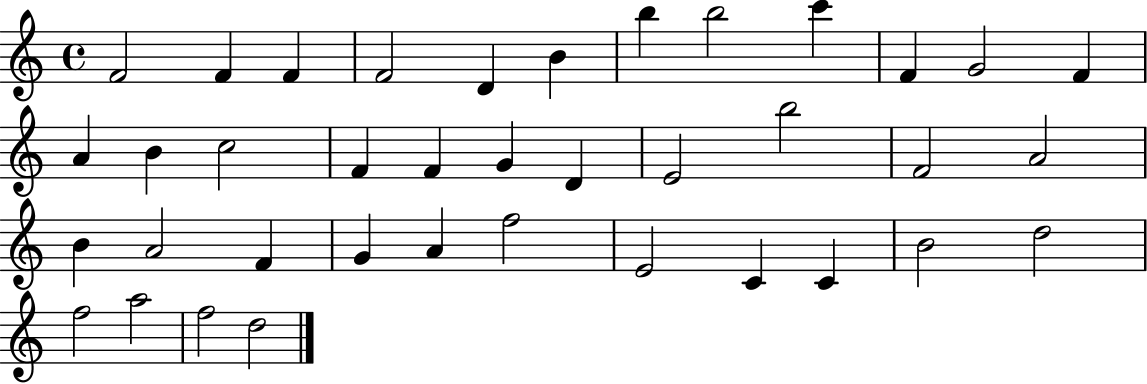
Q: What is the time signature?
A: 4/4